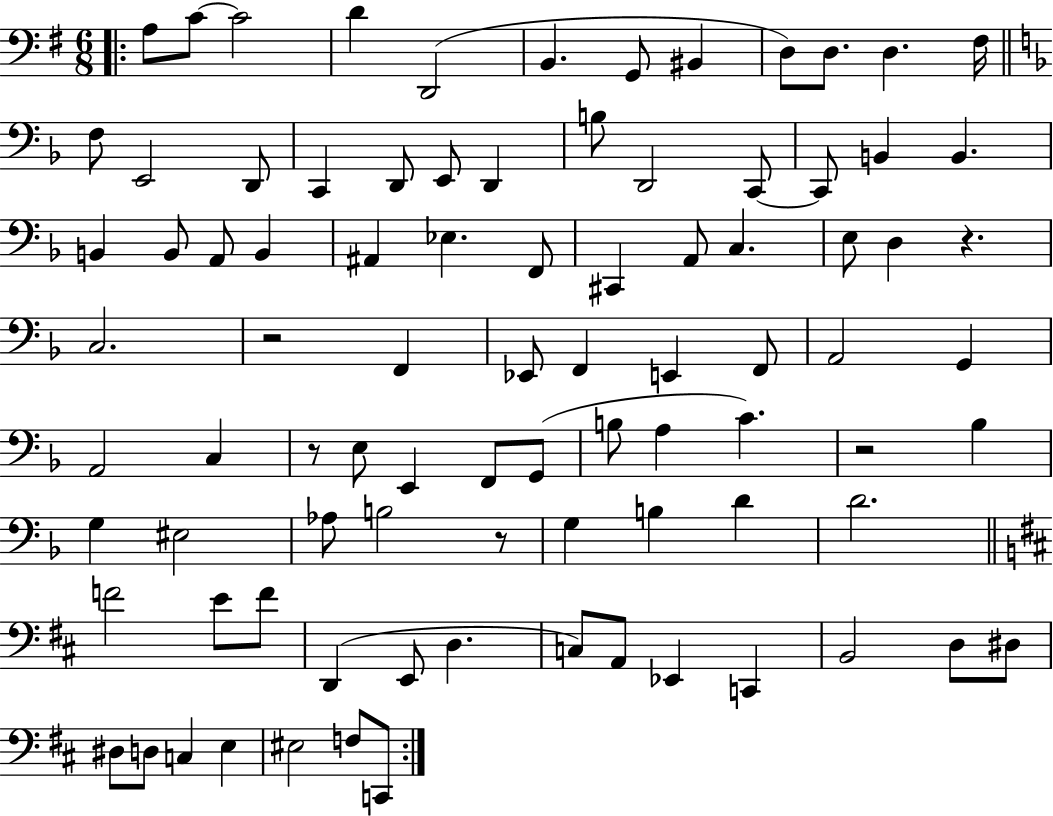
A3/e C4/e C4/h D4/q D2/h B2/q. G2/e B#2/q D3/e D3/e. D3/q. F#3/s F3/e E2/h D2/e C2/q D2/e E2/e D2/q B3/e D2/h C2/e C2/e B2/q B2/q. B2/q B2/e A2/e B2/q A#2/q Eb3/q. F2/e C#2/q A2/e C3/q. E3/e D3/q R/q. C3/h. R/h F2/q Eb2/e F2/q E2/q F2/e A2/h G2/q A2/h C3/q R/e E3/e E2/q F2/e G2/e B3/e A3/q C4/q. R/h Bb3/q G3/q E#3/h Ab3/e B3/h R/e G3/q B3/q D4/q D4/h. F4/h E4/e F4/e D2/q E2/e D3/q. C3/e A2/e Eb2/q C2/q B2/h D3/e D#3/e D#3/e D3/e C3/q E3/q E#3/h F3/e C2/e